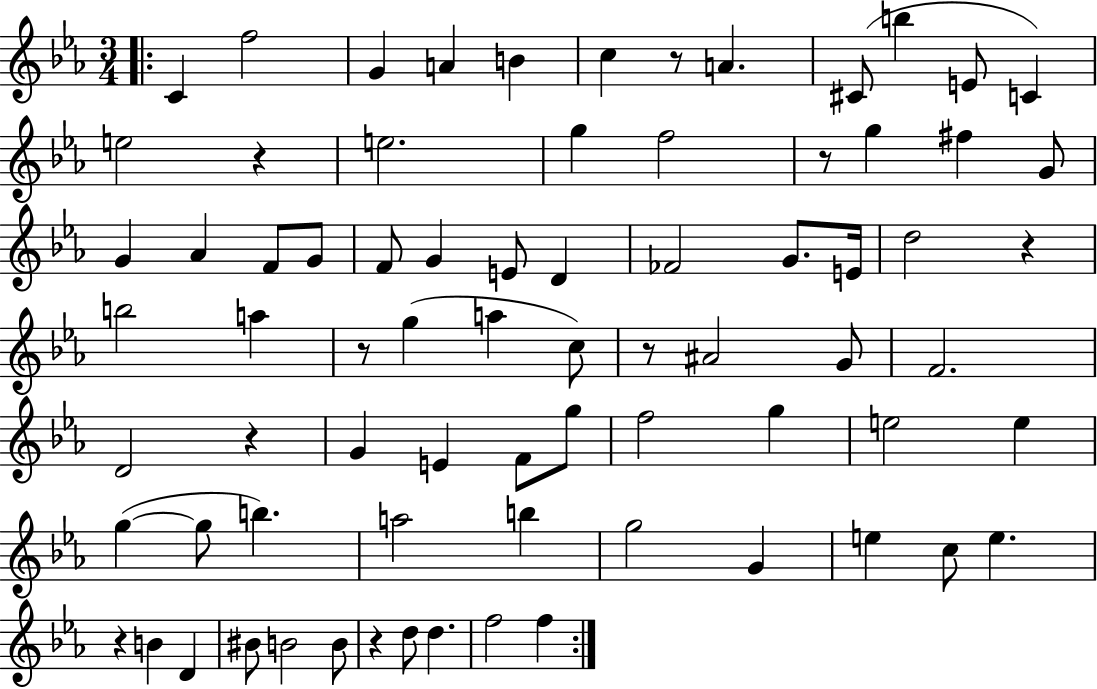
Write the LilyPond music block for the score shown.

{
  \clef treble
  \numericTimeSignature
  \time 3/4
  \key ees \major
  \repeat volta 2 { \bar ".|:" c'4 f''2 | g'4 a'4 b'4 | c''4 r8 a'4. | cis'8( b''4 e'8 c'4) | \break e''2 r4 | e''2. | g''4 f''2 | r8 g''4 fis''4 g'8 | \break g'4 aes'4 f'8 g'8 | f'8 g'4 e'8 d'4 | fes'2 g'8. e'16 | d''2 r4 | \break b''2 a''4 | r8 g''4( a''4 c''8) | r8 ais'2 g'8 | f'2. | \break d'2 r4 | g'4 e'4 f'8 g''8 | f''2 g''4 | e''2 e''4 | \break g''4~( g''8 b''4.) | a''2 b''4 | g''2 g'4 | e''4 c''8 e''4. | \break r4 b'4 d'4 | bis'8 b'2 b'8 | r4 d''8 d''4. | f''2 f''4 | \break }
}